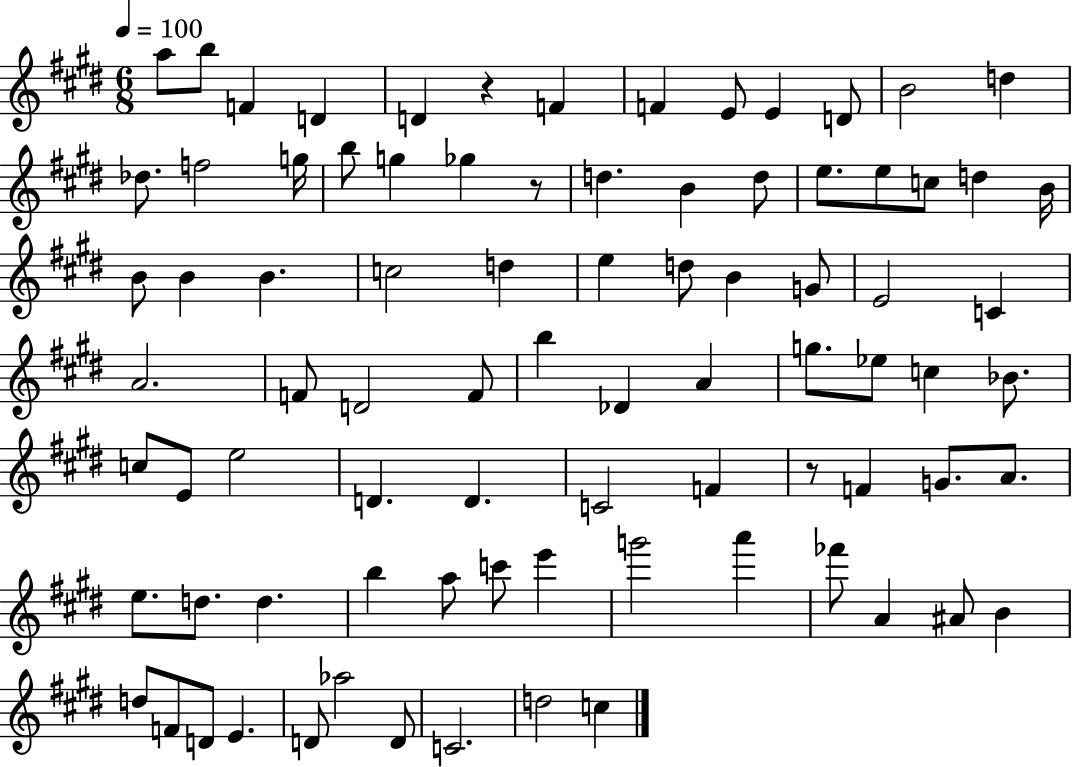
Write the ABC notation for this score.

X:1
T:
M:6/8
L:1/8
Q:1/4=100
K:E
a b =F2 =D2 | =D2 z2 =F2 | =F2 E E2 =D | B4 =d2 |
_d3/2 =f4 =g/2 | b =g2 _g2 z | =d3 B2 =d | e3/2 e =c =d2 B/2 |
B B2 B3 | =c4 =d2 | e2 =d B2 =G | E4 =C2 |
A6 | =F =D4 =F | b2 _D2 A2 | =g3/2 _e =c2 _B3/2 |
=c E e4 | =D3 =D3 | =C4 =F2 | z =F2 =G3/2 A3/2 |
e3/2 =d3/2 =d3 | b2 a =c' e'2 | =g'4 a'2 | _f' A2 ^A B2 |
=d =F =D E3 | =D _a4 =D | =C6 | =d4 =c2 |]